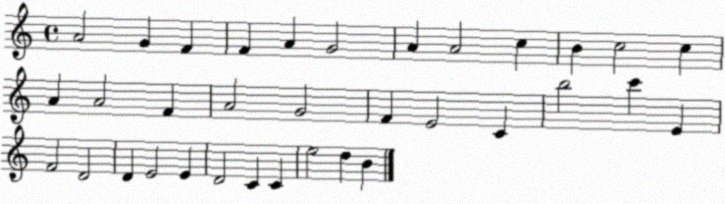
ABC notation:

X:1
T:
M:C
L:1/8
K:C
A4 G2 F2 | F2 A2 G4 | A2 A4 c2 | B2 c4 c2 |
A2 A4 F2 | A4 G4 | F2 E4 C2 | b4 c'2 E2 |
F4 D4 | D2 E4 E2 | D4 C2 C2 | e4 d2 B2 |]